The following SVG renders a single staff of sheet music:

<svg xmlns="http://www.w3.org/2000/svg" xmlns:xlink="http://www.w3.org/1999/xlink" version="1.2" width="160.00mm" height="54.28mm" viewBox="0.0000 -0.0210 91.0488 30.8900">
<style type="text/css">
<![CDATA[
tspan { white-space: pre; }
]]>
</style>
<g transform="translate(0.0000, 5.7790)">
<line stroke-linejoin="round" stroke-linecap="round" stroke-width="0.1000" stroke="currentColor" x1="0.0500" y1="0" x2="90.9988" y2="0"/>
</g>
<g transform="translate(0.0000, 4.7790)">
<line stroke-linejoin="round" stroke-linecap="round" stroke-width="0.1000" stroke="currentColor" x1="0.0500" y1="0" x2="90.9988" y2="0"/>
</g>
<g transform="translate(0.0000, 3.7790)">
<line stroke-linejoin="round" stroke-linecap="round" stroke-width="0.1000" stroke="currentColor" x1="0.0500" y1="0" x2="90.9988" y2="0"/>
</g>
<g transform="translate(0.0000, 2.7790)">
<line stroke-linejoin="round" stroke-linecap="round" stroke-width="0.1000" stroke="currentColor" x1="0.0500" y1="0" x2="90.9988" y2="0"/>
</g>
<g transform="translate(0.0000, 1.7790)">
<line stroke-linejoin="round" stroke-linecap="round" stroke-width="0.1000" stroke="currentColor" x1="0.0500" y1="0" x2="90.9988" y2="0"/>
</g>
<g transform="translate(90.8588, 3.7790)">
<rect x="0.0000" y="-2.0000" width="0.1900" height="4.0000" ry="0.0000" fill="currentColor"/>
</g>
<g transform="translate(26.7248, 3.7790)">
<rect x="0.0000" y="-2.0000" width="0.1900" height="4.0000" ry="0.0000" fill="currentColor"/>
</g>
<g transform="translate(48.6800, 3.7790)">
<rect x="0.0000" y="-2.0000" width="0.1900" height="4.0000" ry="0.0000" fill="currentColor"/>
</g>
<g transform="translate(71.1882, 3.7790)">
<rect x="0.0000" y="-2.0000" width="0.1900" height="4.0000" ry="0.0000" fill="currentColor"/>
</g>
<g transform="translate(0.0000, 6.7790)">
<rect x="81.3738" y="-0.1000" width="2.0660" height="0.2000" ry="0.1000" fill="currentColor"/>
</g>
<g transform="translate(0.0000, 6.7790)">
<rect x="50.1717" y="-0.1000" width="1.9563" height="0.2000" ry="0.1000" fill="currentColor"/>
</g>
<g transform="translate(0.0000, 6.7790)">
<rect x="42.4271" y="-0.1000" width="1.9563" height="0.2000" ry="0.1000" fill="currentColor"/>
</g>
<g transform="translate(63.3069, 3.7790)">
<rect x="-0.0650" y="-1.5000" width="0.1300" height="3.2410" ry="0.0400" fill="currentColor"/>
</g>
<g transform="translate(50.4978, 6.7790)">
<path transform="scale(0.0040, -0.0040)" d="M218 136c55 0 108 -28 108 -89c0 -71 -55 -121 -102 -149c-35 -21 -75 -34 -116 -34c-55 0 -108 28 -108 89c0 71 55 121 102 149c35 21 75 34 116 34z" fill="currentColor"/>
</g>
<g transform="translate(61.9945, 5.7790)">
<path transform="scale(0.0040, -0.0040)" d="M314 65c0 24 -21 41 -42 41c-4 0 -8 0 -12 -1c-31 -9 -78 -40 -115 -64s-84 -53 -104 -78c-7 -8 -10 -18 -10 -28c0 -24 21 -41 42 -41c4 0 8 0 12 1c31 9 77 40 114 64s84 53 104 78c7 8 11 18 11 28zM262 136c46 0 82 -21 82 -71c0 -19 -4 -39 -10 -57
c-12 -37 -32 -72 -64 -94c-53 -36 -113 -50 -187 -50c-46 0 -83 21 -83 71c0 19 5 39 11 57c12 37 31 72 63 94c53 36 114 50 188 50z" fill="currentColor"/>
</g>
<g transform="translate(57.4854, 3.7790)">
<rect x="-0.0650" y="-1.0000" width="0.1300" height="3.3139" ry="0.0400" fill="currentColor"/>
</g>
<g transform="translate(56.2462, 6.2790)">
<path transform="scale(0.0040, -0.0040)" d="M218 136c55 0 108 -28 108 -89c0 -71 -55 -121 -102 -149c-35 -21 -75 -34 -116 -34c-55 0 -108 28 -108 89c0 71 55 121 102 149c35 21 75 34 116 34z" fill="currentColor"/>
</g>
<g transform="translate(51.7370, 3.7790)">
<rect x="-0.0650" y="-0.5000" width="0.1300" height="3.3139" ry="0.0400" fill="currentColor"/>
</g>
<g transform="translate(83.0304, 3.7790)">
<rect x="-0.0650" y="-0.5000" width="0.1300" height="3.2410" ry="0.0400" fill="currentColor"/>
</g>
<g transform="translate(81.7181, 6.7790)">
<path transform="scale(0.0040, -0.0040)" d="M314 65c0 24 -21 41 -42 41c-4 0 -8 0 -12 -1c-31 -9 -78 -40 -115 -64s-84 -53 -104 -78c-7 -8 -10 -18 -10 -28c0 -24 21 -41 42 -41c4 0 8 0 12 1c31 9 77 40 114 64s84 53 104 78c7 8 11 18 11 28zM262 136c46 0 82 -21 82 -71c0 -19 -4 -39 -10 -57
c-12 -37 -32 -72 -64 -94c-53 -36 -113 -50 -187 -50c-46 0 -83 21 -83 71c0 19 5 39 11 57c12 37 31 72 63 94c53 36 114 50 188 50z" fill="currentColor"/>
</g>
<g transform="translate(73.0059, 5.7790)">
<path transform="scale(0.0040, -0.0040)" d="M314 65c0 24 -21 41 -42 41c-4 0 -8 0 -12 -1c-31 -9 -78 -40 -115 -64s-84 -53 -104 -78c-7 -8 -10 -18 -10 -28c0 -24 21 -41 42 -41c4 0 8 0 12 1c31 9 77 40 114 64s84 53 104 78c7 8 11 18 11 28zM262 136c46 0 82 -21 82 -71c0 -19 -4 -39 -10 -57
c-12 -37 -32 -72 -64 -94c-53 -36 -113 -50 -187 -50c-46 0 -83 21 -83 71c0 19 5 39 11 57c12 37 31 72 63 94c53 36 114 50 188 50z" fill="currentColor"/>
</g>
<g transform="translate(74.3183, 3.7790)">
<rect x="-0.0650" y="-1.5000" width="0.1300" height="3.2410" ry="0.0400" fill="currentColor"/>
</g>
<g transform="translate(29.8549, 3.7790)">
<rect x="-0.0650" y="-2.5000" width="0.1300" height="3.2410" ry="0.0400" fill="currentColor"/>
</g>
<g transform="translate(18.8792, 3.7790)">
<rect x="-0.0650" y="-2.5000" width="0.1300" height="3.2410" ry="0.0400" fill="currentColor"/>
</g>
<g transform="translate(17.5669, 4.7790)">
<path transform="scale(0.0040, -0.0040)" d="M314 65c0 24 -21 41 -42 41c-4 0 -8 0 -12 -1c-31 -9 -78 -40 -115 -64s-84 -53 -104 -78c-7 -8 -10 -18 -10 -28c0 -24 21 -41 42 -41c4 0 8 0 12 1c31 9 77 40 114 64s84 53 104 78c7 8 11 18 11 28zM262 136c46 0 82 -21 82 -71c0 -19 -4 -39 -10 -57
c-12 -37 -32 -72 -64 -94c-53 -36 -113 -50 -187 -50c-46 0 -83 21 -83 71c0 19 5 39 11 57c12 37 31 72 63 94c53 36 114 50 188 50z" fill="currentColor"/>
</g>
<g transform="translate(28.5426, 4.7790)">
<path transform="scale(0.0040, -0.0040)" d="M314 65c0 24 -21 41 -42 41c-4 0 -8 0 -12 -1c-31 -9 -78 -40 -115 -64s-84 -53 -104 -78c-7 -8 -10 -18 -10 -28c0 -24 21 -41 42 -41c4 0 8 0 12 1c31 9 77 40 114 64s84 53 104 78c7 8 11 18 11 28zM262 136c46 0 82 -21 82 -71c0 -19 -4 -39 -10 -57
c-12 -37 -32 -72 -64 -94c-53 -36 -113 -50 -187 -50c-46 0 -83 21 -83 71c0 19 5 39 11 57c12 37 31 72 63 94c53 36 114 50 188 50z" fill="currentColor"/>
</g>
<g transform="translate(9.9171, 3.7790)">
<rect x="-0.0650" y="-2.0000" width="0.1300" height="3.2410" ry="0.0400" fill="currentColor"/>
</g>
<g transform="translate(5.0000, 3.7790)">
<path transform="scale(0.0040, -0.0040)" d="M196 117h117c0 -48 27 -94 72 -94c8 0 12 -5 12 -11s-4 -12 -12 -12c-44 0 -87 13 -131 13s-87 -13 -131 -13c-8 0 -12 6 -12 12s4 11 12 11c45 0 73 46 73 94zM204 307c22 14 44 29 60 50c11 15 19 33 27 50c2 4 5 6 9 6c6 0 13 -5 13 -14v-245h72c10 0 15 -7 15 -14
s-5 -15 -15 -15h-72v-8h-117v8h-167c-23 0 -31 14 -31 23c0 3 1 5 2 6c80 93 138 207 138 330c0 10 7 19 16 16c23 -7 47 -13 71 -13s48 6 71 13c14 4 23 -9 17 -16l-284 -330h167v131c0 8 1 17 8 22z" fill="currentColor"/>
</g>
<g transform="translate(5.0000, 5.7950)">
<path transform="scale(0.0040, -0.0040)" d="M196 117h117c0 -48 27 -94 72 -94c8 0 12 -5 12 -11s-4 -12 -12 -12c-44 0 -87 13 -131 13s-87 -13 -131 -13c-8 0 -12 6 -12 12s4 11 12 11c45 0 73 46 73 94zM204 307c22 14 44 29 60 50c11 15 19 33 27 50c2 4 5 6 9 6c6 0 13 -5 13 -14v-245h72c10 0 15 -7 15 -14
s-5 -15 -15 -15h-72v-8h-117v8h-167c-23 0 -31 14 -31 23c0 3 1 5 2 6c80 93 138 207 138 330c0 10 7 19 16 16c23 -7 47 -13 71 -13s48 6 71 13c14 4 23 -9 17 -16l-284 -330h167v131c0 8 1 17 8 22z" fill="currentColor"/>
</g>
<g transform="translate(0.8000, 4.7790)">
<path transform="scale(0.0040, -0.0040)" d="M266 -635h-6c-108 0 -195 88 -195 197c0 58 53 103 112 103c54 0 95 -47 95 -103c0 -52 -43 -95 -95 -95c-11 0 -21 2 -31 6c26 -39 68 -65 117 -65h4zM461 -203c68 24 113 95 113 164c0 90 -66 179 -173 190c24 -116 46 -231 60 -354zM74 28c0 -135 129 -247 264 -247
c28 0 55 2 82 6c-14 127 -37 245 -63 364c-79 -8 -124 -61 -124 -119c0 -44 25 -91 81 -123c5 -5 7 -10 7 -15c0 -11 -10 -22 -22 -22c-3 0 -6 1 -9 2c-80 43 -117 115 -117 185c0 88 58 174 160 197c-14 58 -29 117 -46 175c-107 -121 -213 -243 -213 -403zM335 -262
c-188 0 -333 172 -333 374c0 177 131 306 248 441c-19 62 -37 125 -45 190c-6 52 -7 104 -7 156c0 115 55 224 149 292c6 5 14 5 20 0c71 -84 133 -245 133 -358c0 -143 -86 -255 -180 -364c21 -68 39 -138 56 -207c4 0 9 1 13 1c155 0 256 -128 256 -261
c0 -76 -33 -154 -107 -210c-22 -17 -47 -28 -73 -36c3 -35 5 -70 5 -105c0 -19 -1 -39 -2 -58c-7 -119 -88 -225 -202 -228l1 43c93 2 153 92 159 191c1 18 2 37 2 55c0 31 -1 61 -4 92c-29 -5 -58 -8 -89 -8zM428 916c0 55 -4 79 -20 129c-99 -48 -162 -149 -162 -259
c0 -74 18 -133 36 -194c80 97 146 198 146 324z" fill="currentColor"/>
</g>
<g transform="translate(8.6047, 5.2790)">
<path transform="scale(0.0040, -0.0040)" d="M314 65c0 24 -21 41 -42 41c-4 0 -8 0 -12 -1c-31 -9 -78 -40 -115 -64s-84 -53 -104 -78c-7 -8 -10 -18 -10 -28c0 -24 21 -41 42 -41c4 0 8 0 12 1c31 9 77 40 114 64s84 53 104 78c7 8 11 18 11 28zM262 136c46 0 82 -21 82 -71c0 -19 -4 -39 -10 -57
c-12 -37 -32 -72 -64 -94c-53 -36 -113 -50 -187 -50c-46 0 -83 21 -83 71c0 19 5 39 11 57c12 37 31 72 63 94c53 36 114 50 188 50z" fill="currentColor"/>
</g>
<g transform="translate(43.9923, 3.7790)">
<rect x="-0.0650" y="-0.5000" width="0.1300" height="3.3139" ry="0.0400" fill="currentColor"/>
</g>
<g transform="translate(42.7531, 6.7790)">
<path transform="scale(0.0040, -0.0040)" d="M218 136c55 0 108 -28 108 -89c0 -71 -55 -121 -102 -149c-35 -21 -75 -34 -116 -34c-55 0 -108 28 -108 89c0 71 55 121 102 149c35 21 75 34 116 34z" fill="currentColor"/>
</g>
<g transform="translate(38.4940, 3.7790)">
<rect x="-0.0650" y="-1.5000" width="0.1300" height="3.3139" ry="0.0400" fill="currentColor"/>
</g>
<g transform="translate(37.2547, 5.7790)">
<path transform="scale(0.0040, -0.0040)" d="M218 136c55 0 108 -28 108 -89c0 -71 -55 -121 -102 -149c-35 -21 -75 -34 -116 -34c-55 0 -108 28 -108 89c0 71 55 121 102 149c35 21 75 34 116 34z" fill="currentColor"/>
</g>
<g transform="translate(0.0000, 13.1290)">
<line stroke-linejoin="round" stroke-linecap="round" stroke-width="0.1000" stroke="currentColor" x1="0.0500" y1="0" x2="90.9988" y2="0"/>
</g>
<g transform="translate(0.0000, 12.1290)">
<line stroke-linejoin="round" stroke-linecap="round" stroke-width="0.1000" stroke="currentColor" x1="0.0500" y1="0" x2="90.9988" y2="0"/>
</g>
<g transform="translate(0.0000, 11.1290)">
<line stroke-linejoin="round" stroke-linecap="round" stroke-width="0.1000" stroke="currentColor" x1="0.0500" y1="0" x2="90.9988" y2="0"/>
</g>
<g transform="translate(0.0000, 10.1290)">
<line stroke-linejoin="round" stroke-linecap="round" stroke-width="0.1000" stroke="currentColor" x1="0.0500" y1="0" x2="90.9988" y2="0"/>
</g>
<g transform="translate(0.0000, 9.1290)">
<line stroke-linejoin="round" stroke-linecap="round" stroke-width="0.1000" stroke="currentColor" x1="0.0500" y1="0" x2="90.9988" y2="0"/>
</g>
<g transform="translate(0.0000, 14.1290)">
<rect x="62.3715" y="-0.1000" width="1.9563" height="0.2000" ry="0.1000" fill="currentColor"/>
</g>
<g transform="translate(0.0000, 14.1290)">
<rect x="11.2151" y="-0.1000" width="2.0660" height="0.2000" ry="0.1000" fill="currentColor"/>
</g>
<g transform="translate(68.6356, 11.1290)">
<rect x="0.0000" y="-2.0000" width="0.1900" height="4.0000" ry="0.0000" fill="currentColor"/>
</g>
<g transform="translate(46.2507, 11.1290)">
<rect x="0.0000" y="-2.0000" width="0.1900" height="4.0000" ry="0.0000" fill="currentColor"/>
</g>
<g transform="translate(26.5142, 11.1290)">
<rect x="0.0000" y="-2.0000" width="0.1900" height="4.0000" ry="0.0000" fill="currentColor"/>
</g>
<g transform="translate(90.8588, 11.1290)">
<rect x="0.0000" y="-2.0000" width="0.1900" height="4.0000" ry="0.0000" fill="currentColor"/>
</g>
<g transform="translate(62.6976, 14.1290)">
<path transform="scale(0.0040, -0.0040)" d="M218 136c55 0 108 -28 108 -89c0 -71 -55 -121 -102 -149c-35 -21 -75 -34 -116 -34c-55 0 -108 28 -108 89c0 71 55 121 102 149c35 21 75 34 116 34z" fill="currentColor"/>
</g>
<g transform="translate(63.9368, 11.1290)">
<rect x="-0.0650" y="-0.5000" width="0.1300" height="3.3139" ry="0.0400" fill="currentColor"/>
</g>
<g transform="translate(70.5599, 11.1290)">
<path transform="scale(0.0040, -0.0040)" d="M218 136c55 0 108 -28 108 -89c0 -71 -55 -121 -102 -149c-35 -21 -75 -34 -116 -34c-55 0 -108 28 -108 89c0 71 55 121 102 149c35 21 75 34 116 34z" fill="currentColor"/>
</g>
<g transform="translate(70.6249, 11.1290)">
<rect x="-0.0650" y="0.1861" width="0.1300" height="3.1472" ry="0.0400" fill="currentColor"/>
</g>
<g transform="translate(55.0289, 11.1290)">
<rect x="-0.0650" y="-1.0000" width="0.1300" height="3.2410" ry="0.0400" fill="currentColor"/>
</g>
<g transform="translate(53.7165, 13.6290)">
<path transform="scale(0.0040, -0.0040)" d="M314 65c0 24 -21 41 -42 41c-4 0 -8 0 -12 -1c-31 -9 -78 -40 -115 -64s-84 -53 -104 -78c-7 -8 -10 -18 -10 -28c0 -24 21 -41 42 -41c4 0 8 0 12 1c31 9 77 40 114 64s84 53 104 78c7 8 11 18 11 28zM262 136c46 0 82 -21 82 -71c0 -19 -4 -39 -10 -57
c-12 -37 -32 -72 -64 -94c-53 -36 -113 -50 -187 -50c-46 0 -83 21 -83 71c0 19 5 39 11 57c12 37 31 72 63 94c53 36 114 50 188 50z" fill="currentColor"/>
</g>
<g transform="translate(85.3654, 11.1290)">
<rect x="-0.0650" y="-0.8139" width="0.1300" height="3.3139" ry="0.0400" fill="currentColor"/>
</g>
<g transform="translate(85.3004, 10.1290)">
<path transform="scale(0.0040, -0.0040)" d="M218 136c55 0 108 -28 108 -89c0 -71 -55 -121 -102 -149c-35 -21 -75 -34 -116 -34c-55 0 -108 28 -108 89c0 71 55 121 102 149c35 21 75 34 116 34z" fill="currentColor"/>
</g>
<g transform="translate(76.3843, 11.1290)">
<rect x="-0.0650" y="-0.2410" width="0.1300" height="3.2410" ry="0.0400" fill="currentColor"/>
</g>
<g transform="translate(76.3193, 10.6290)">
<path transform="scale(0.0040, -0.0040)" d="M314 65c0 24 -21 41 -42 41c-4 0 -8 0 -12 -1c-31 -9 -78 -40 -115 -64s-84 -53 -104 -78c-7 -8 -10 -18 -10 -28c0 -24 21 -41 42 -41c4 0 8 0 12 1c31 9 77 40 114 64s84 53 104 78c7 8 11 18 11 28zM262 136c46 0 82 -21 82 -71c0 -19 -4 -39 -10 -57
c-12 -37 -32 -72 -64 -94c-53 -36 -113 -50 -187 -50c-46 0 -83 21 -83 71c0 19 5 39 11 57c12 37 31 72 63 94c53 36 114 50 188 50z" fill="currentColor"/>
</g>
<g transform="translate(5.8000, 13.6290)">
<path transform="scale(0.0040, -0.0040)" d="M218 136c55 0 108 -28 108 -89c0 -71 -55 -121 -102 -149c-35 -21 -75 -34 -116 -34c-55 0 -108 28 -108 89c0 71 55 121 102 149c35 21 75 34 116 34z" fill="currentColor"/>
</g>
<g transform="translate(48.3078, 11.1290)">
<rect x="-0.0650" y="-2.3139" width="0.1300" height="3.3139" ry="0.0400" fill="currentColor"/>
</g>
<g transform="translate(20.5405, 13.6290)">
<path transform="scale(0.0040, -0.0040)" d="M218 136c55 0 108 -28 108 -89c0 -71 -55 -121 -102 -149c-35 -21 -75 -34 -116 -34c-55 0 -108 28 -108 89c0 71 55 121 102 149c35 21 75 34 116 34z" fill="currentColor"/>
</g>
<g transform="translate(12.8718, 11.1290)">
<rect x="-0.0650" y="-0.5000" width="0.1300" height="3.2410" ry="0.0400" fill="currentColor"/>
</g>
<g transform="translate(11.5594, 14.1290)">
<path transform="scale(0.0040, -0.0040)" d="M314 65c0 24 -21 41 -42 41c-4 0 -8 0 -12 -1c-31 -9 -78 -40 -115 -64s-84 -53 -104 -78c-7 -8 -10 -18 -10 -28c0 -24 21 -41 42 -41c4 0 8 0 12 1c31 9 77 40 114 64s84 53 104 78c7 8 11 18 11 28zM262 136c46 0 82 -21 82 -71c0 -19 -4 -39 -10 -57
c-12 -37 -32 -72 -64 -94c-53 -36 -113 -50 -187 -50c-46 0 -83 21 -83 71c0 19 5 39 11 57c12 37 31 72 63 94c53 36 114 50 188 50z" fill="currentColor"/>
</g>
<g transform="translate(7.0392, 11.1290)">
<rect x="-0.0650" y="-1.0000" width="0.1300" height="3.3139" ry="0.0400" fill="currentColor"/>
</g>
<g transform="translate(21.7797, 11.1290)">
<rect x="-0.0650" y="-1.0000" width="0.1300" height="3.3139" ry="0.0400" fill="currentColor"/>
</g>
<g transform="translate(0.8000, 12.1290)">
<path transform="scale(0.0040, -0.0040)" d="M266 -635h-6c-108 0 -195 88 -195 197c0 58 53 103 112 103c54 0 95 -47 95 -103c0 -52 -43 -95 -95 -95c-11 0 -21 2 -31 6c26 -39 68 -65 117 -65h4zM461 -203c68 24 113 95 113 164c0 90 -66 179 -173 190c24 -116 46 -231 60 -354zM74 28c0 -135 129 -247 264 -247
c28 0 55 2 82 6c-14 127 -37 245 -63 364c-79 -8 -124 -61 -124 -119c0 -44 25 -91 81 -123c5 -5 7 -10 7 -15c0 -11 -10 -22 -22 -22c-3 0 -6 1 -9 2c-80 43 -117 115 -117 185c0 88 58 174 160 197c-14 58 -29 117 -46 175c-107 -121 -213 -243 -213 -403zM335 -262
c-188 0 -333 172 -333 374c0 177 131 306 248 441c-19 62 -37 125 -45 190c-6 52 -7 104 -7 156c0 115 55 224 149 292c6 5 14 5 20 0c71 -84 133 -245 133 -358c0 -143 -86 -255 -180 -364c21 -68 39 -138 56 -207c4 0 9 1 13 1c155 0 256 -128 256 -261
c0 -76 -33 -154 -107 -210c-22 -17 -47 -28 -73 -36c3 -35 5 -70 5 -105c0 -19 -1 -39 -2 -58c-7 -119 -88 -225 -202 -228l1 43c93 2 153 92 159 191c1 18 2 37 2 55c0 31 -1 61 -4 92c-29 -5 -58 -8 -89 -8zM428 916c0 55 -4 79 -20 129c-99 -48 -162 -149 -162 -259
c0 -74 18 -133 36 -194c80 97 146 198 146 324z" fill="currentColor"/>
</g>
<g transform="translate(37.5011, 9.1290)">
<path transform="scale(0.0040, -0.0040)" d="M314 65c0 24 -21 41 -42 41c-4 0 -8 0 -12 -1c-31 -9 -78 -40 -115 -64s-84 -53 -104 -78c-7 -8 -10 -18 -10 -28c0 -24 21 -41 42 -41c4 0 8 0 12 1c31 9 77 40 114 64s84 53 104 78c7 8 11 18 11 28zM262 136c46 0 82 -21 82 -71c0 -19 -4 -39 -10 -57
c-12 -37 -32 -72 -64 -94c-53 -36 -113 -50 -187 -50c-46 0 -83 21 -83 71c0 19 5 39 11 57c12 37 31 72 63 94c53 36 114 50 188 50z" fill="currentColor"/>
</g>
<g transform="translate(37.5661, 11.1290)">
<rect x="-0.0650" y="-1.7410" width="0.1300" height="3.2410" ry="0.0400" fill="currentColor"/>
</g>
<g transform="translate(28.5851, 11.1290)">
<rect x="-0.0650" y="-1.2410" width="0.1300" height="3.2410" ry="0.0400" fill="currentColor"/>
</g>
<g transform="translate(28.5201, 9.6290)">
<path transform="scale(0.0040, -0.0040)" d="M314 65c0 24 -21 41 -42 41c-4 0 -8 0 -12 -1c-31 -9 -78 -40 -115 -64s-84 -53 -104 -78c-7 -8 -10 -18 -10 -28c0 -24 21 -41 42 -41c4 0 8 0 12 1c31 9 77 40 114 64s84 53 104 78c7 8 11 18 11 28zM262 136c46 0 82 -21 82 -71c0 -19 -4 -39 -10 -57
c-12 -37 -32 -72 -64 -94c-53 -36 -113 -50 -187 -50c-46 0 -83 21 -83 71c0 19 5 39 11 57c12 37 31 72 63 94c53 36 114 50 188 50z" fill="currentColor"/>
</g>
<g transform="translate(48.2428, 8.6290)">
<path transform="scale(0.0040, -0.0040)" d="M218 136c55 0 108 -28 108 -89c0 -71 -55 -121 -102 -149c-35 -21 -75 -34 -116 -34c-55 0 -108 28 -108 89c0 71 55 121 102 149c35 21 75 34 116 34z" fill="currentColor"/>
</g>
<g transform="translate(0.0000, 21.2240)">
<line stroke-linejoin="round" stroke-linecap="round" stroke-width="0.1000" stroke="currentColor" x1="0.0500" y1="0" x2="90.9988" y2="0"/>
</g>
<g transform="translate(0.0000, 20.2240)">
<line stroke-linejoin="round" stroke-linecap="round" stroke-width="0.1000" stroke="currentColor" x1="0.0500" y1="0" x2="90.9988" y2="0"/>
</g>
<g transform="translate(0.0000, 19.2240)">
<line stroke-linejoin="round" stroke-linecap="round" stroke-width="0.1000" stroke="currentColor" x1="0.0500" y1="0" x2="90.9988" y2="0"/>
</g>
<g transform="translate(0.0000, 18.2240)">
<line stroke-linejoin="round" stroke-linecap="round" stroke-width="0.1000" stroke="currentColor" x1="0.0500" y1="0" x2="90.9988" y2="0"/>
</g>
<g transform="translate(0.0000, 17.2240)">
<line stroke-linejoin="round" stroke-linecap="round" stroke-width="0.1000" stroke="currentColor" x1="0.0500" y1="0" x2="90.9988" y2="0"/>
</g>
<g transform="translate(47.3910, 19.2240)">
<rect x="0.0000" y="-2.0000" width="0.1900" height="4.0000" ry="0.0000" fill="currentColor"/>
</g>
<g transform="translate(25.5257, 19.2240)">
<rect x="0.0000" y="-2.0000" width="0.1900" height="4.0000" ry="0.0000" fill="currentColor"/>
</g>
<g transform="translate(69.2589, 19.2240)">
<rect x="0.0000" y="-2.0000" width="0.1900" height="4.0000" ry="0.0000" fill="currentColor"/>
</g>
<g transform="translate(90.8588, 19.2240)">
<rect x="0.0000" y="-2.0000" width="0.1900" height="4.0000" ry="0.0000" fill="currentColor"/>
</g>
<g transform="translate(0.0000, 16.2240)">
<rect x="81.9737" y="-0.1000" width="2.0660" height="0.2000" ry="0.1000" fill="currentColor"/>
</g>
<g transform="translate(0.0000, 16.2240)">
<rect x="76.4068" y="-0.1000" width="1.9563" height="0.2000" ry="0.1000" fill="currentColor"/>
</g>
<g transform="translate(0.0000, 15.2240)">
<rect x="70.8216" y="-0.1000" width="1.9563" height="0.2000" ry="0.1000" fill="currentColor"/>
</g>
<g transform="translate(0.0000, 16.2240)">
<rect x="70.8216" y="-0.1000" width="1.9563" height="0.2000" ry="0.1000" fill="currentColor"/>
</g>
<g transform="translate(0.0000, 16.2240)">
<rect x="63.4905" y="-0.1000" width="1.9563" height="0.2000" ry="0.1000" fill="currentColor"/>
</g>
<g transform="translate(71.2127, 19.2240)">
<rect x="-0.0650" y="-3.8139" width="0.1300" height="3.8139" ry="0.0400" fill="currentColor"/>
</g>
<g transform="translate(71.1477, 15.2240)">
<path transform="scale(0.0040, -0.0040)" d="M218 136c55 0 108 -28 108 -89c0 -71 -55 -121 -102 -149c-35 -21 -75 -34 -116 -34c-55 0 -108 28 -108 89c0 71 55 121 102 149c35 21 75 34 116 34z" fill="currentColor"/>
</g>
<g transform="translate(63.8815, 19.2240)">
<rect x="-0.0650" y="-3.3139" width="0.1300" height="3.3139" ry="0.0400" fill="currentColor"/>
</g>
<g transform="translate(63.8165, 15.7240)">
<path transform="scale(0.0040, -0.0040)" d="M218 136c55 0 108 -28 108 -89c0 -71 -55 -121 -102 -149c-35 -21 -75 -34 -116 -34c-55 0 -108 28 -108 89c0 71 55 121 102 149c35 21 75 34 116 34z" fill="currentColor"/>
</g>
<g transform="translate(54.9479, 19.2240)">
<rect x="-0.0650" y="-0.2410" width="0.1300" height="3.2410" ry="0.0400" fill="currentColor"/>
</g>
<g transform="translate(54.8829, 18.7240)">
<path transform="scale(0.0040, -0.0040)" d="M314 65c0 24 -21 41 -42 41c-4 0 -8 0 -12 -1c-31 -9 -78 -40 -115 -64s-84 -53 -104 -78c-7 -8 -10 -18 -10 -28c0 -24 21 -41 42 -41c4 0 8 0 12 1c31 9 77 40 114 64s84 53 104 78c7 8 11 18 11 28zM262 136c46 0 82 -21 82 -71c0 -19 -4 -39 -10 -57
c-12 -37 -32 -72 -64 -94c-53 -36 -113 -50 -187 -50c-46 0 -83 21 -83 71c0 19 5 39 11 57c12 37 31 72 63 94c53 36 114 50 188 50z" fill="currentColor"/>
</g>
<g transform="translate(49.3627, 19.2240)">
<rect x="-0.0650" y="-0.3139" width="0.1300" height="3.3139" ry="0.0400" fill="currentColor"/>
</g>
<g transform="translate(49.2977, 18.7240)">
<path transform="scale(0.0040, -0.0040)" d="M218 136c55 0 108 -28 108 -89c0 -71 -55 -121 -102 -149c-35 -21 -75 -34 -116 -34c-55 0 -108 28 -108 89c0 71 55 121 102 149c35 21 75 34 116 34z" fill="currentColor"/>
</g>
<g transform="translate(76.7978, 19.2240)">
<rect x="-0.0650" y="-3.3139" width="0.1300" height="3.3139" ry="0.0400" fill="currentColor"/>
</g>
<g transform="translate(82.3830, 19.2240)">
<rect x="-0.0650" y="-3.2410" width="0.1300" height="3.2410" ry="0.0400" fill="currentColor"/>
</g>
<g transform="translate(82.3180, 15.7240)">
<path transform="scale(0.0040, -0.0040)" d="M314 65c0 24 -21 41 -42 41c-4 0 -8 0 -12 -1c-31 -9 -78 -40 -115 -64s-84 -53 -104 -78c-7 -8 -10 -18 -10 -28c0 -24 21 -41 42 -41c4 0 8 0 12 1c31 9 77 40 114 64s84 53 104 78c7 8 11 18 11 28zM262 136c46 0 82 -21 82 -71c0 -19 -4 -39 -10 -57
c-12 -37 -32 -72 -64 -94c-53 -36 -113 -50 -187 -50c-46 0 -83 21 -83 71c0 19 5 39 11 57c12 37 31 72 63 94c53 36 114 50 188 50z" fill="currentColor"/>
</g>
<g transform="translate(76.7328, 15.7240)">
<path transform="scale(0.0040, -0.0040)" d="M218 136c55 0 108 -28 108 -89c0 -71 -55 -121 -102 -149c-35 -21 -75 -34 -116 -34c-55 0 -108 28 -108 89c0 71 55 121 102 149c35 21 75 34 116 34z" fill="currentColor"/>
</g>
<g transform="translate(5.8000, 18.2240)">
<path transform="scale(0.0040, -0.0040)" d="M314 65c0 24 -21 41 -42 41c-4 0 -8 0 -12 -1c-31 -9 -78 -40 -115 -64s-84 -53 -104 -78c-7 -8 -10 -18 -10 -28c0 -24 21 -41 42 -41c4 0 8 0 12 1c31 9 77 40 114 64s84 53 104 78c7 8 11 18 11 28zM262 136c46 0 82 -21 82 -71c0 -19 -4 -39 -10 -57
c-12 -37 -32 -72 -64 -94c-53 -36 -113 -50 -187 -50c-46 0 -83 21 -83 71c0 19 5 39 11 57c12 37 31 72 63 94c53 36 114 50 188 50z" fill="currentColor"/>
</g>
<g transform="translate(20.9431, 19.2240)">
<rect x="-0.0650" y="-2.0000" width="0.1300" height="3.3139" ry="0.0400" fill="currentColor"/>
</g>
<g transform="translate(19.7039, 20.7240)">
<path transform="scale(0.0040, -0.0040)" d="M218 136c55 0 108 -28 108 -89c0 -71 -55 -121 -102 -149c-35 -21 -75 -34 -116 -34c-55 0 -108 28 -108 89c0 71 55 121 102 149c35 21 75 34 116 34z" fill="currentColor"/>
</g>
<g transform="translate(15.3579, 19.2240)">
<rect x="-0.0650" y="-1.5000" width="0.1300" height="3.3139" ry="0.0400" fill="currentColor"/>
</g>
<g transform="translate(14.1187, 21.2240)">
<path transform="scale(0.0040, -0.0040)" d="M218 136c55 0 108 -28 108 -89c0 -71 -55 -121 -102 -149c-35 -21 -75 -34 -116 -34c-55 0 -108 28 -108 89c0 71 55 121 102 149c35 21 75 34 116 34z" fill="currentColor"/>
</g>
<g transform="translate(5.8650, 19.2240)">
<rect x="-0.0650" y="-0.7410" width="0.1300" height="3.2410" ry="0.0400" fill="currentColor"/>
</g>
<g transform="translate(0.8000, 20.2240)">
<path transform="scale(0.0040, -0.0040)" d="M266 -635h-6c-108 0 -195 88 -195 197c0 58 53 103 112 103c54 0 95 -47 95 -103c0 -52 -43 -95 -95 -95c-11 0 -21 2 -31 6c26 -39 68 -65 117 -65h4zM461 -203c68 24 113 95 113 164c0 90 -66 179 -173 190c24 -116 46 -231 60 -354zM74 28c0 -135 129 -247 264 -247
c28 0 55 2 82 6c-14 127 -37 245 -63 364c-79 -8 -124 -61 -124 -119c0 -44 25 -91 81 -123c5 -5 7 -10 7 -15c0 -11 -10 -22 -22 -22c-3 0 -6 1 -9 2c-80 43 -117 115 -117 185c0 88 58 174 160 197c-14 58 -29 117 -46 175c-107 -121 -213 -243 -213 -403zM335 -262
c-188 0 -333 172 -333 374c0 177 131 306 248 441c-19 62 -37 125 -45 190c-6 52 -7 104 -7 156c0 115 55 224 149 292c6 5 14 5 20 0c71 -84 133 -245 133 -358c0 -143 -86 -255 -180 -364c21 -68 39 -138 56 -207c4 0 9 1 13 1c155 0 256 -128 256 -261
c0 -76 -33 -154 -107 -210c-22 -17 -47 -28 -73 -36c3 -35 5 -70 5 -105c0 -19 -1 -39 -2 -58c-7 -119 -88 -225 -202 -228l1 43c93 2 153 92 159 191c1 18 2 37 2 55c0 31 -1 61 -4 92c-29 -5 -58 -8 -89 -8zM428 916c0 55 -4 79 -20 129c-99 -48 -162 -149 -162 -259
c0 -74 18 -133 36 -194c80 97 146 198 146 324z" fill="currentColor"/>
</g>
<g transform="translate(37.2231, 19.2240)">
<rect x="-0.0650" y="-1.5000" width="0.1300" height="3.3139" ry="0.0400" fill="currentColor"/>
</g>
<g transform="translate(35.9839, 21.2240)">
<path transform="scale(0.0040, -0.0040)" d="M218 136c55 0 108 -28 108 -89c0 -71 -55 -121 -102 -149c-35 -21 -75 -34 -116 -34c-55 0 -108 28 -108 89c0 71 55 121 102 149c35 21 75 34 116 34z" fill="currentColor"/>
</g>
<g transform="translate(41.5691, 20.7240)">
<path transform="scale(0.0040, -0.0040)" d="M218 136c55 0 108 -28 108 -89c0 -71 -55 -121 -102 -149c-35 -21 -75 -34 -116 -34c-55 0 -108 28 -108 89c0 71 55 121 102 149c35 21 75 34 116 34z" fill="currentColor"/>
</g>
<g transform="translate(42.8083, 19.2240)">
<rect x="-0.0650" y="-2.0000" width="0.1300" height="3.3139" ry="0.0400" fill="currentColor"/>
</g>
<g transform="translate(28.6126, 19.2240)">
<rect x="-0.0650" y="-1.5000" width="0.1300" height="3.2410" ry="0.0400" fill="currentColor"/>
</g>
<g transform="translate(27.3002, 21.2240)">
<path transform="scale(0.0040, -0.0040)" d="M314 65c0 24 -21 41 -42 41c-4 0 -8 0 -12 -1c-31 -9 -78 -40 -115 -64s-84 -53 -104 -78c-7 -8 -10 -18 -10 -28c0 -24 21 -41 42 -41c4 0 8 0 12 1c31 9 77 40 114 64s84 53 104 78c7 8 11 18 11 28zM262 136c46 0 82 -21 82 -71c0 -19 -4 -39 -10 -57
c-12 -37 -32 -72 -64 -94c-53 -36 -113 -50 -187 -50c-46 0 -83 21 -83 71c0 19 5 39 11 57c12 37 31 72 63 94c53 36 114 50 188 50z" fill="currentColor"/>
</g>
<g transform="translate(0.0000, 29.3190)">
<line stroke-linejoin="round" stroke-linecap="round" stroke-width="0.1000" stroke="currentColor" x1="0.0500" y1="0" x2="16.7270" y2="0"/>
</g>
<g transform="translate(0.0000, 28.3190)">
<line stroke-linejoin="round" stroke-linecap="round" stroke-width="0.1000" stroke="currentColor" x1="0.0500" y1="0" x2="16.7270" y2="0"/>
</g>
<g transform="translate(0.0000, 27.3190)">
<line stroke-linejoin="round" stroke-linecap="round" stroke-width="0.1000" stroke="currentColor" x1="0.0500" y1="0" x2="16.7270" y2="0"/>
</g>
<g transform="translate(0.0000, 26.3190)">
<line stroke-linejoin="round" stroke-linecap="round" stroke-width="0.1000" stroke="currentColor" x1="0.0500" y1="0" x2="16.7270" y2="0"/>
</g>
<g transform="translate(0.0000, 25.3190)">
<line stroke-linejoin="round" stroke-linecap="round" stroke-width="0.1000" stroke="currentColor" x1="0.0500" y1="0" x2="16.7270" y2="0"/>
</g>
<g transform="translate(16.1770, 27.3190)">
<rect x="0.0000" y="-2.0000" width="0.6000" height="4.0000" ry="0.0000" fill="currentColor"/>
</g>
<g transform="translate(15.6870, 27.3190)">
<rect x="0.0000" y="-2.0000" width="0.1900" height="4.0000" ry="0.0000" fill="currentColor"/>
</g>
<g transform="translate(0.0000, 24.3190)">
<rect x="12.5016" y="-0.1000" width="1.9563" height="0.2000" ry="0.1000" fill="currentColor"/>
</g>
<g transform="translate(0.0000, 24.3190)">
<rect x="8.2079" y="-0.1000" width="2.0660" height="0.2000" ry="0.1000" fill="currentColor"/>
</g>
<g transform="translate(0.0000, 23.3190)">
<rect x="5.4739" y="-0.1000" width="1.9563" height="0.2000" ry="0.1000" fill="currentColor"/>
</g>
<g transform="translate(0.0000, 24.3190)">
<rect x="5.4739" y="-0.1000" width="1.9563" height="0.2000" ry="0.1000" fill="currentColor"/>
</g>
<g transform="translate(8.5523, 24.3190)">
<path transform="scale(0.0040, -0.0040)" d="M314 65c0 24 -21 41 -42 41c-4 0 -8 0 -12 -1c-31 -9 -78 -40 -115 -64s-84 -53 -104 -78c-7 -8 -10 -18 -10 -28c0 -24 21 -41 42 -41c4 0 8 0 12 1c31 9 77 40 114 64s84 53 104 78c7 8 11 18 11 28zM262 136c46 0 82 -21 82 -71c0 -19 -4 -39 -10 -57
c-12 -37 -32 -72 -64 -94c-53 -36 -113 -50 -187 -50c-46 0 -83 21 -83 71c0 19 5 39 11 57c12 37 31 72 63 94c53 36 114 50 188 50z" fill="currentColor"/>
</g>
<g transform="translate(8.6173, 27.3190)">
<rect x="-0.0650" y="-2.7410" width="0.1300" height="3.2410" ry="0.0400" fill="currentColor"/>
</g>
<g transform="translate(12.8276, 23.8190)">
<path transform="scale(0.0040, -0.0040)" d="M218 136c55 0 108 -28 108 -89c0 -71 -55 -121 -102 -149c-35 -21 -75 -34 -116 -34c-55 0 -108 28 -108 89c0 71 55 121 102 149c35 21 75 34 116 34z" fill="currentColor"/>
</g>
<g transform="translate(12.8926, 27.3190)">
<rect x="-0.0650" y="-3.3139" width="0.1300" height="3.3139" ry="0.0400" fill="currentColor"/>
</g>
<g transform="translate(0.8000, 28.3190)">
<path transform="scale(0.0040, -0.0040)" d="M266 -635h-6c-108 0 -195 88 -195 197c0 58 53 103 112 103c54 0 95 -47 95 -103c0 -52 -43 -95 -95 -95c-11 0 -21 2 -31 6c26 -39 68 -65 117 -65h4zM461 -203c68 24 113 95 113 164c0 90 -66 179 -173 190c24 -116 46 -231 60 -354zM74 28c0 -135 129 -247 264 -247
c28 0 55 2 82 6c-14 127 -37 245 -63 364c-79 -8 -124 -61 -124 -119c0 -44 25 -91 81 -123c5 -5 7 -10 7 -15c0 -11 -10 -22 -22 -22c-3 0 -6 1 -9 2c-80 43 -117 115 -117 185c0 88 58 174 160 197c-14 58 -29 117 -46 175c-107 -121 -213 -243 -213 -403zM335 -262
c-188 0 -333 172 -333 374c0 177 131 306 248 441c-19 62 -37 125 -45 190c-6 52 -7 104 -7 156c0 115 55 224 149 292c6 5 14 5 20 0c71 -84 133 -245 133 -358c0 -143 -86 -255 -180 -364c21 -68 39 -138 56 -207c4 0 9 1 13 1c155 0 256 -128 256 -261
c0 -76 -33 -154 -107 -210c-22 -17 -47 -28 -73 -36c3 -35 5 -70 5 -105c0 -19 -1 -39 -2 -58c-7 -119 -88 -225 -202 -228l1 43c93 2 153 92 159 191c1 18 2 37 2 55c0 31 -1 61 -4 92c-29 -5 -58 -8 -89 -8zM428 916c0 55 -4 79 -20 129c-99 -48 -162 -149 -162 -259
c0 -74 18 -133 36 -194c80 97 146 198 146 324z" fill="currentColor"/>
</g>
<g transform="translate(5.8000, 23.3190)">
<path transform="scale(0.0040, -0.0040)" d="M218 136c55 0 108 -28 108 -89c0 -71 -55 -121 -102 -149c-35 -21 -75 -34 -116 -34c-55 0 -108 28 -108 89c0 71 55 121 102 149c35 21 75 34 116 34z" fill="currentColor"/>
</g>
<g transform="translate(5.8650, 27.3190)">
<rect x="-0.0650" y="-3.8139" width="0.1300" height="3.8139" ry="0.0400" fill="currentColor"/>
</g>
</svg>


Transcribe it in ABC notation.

X:1
T:
M:4/4
L:1/8
K:C
F4 G4 | G4 E2 C2 | C2 D2 E4 | E4 C4 |
D2 C4 D2 | e4 f4 | g2 D4 C2 | B2 c4 d2 |
d4 E2 F2 | E4 E2 F2 | c2 c4 b2 | c'2 b2 b4 |
c'2 a4 b2 |]